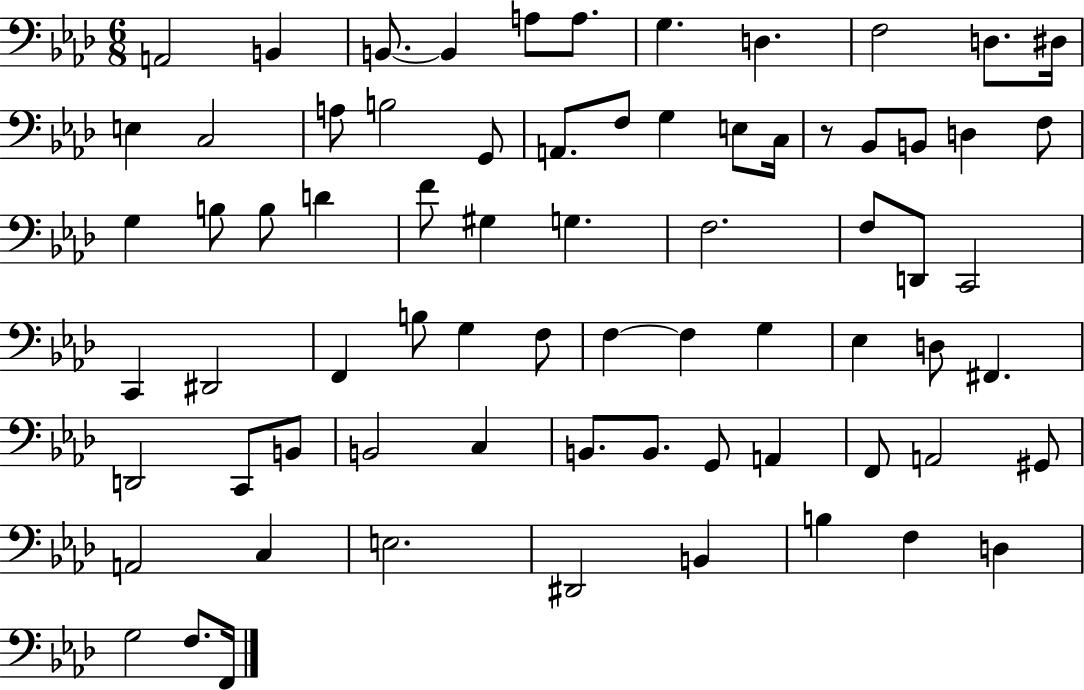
A2/h B2/q B2/e. B2/q A3/e A3/e. G3/q. D3/q. F3/h D3/e. D#3/s E3/q C3/h A3/e B3/h G2/e A2/e. F3/e G3/q E3/e C3/s R/e Bb2/e B2/e D3/q F3/e G3/q B3/e B3/e D4/q F4/e G#3/q G3/q. F3/h. F3/e D2/e C2/h C2/q D#2/h F2/q B3/e G3/q F3/e F3/q F3/q G3/q Eb3/q D3/e F#2/q. D2/h C2/e B2/e B2/h C3/q B2/e. B2/e. G2/e A2/q F2/e A2/h G#2/e A2/h C3/q E3/h. D#2/h B2/q B3/q F3/q D3/q G3/h F3/e. F2/s